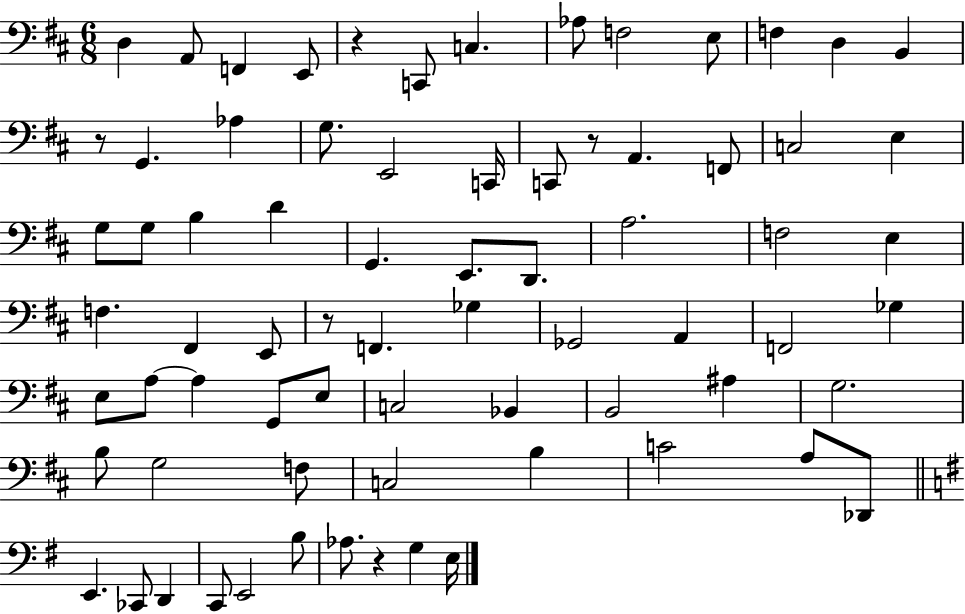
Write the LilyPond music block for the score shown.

{
  \clef bass
  \numericTimeSignature
  \time 6/8
  \key d \major
  d4 a,8 f,4 e,8 | r4 c,8 c4. | aes8 f2 e8 | f4 d4 b,4 | \break r8 g,4. aes4 | g8. e,2 c,16 | c,8 r8 a,4. f,8 | c2 e4 | \break g8 g8 b4 d'4 | g,4. e,8. d,8. | a2. | f2 e4 | \break f4. fis,4 e,8 | r8 f,4. ges4 | ges,2 a,4 | f,2 ges4 | \break e8 a8~ a4 g,8 e8 | c2 bes,4 | b,2 ais4 | g2. | \break b8 g2 f8 | c2 b4 | c'2 a8 des,8 | \bar "||" \break \key e \minor e,4. ces,8 d,4 | c,8 e,2 b8 | aes8. r4 g4 e16 | \bar "|."
}